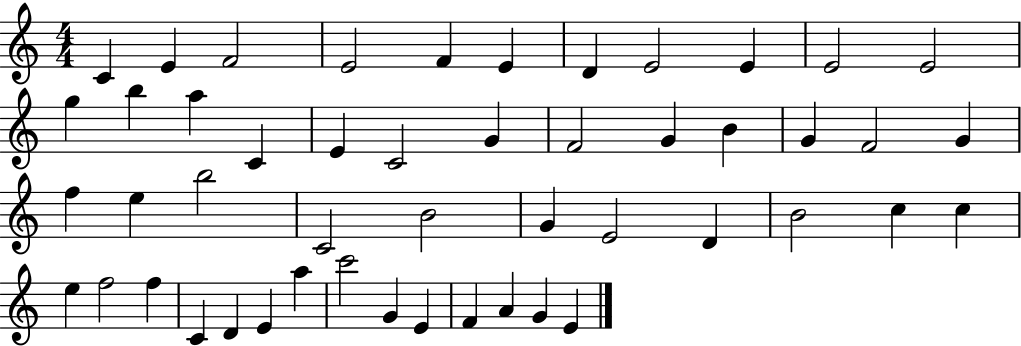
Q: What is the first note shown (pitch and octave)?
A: C4